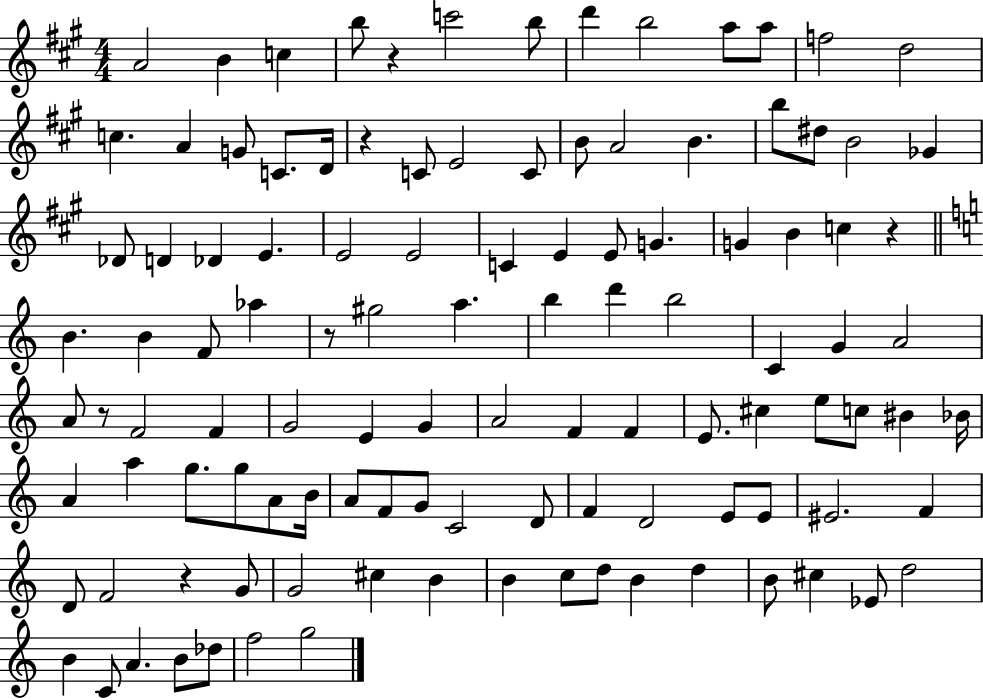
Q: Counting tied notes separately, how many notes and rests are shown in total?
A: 112